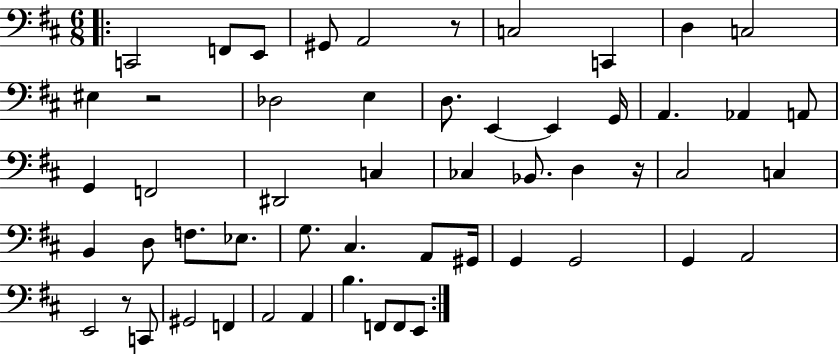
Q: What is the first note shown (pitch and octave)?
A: C2